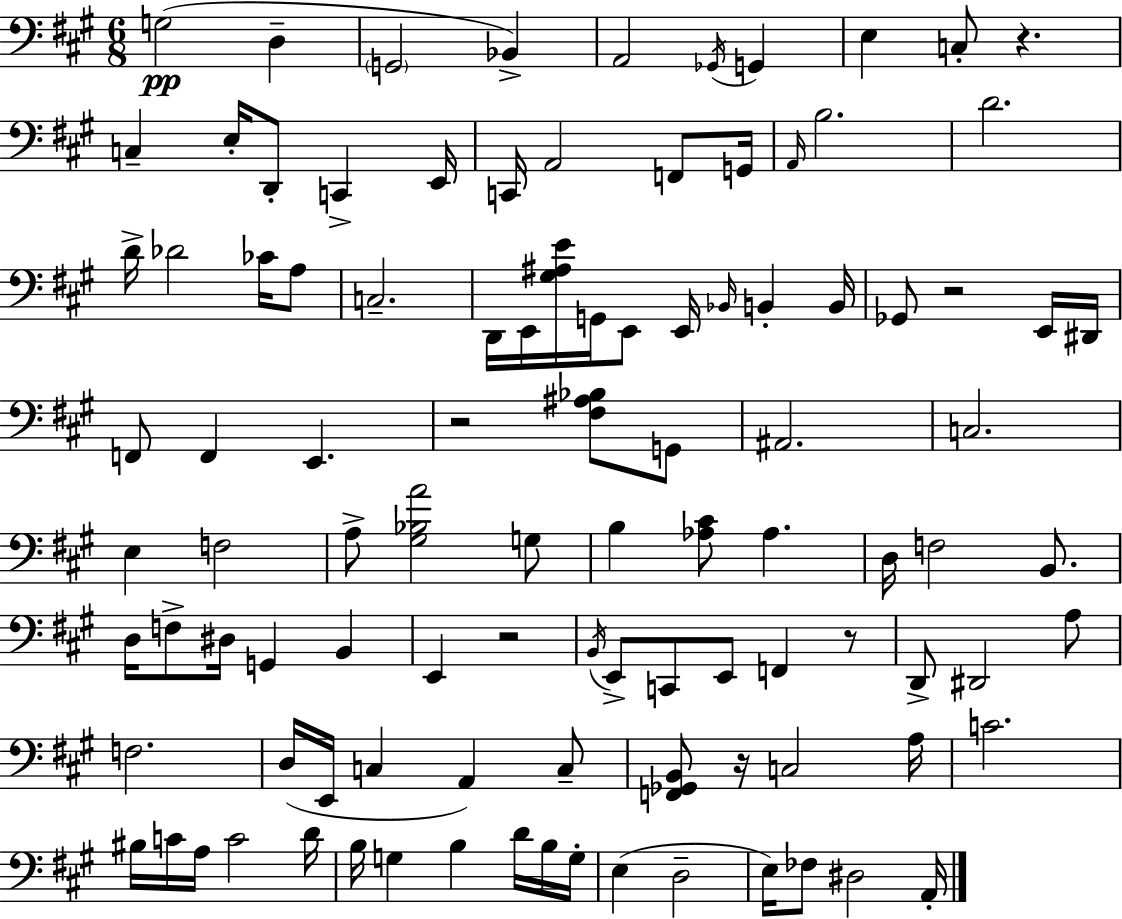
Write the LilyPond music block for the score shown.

{
  \clef bass
  \numericTimeSignature
  \time 6/8
  \key a \major
  g2(\pp d4-- | \parenthesize g,2 bes,4->) | a,2 \acciaccatura { ges,16 } g,4 | e4 c8-. r4. | \break c4-- e16-. d,8-. c,4-> e,16 | c,16 a,2 f,8 g,16 | \grace { a,16 } b2. | d'2. | \break d'16-> des'2 ces'16 a8 | c2.-- | d,16 e,16 <gis ais e'>16 g,16 e,8 e,16 \grace { bes,16 } b,4-. b,16 | ges,8 r2 e,16 dis,16 | \break f,8 f,4 e,4. | r2 <fis ais bes>8 g,8 | ais,2. | c2. | \break e4 f2 | a8-> <gis bes a'>2 g8 | b4 <aes cis'>8 aes4. | d16 f2 b,8. | \break d16 f8-> dis16 g,4 b,4 | e,4 r2 | \acciaccatura { b,16 } e,8-> c,8 e,8 f,4 r8 | d,8-> dis,2 a8 | \break f2. | d16( e,16 c4 a,4) c8-- | <f, ges, b,>8 r16 c2 a16 | c'2. | \break bis16 c'16 a16 c'2 d'16 | b16 g4 b4 d'16 b16 g16-. | e4( d2-- | e16) fes8 dis2 a,16-. | \break \bar "|."
}